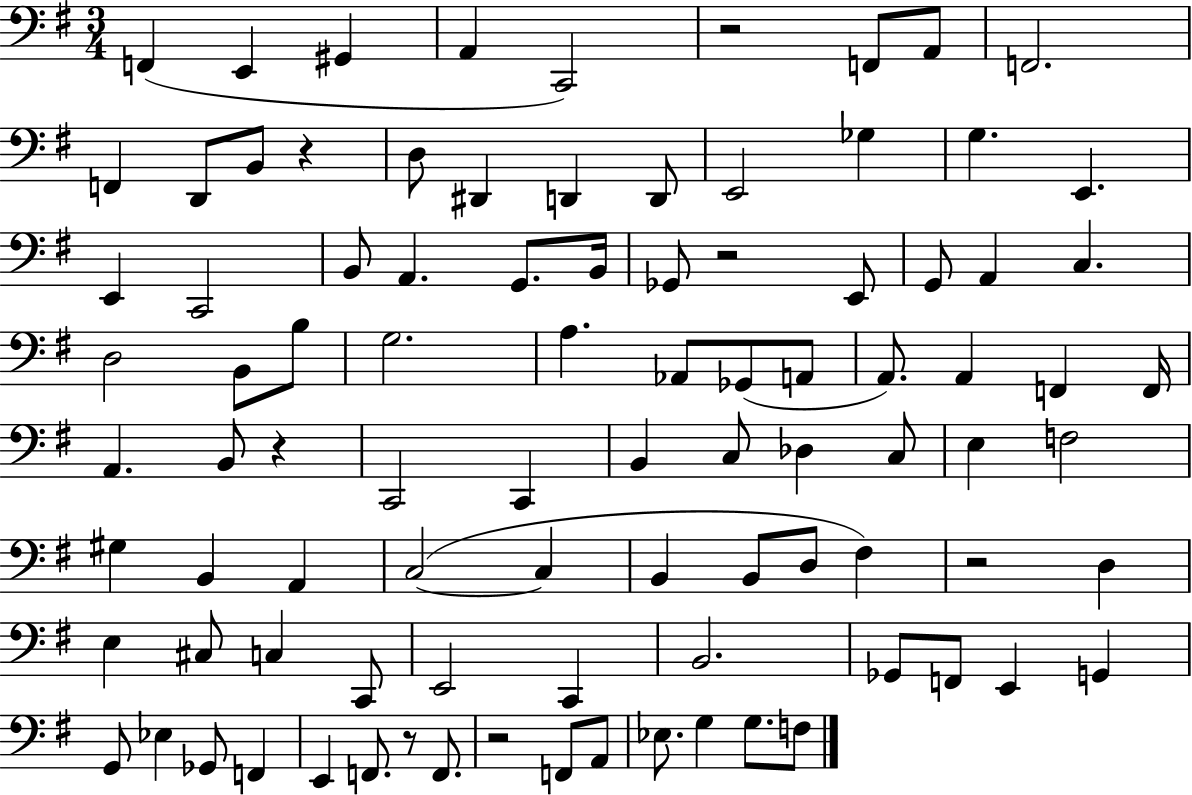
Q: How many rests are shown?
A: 7